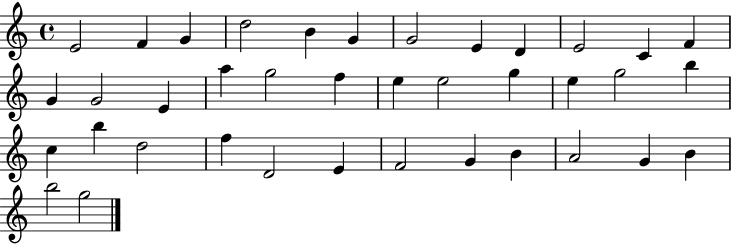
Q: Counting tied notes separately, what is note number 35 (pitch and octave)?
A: G4